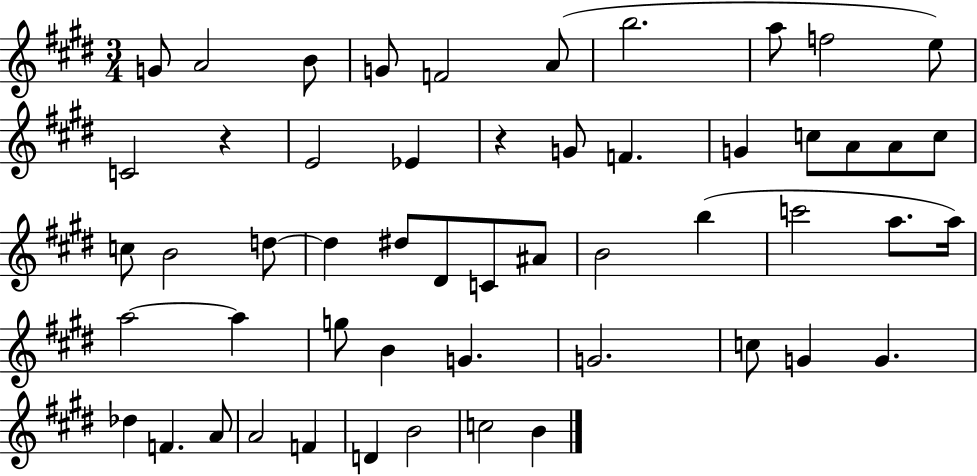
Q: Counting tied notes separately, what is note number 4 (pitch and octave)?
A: G4